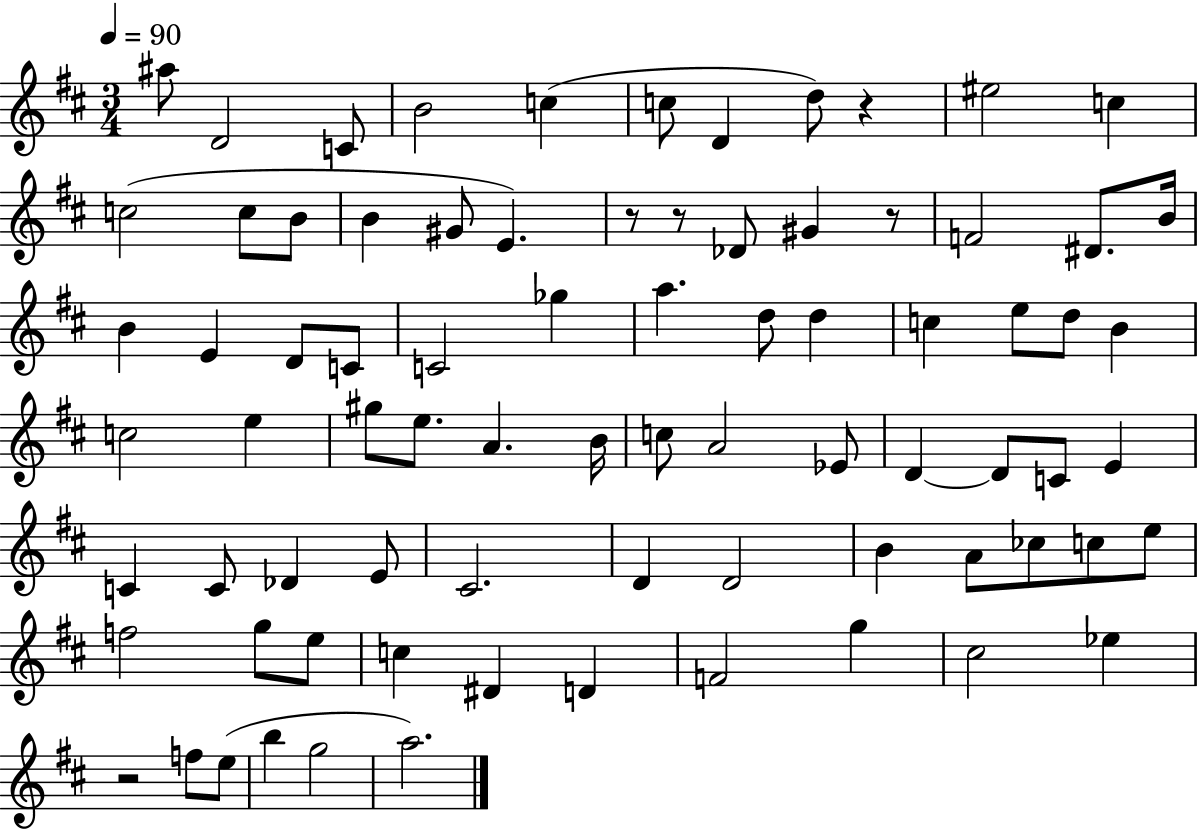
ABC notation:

X:1
T:
M:3/4
L:1/8
Q:1/4=90
K:D
^a D4 =C | B4 (=c2 | =c D2 d) z2 | ^e4 =c2 |
(=c4 =c B | B2 ^G E3) | z z _D ^G2 z | =F4 ^D3/2 B/2 |
B2 E2 D =C | =C4 _g2 | a3 d d2 | =c2 e d B2 |
=c4 e2 | ^g e3/2 A3 B/2 | =c A4 _E | D2- D =C E2 |
=C2 =C _D2 E | C6 | D2 D4 | B2 A _c =c e |
=f4 g e | =c2 ^D2 =D2 | =F4 g2 | c4 _e2 |
z4 =f (e | b2 g4 | a6) |]